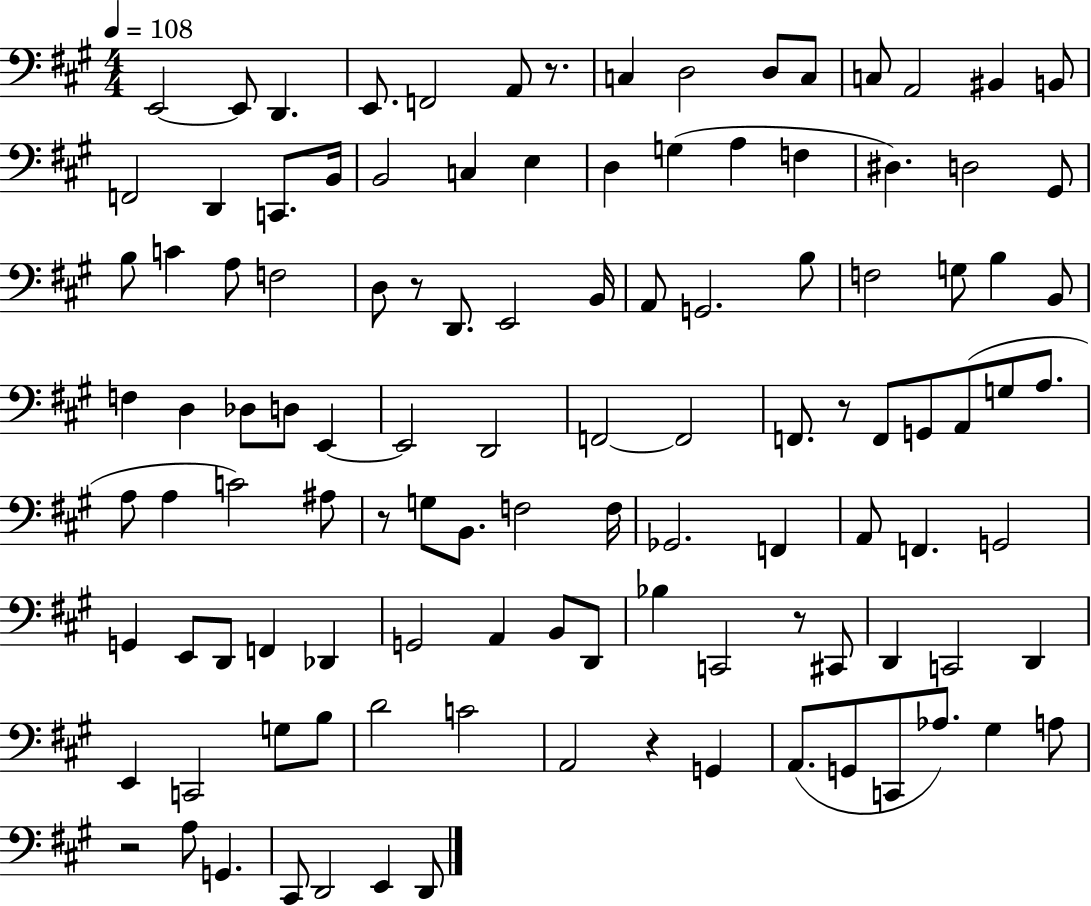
E2/h E2/e D2/q. E2/e. F2/h A2/e R/e. C3/q D3/h D3/e C3/e C3/e A2/h B#2/q B2/e F2/h D2/q C2/e. B2/s B2/h C3/q E3/q D3/q G3/q A3/q F3/q D#3/q. D3/h G#2/e B3/e C4/q A3/e F3/h D3/e R/e D2/e. E2/h B2/s A2/e G2/h. B3/e F3/h G3/e B3/q B2/e F3/q D3/q Db3/e D3/e E2/q E2/h D2/h F2/h F2/h F2/e. R/e F2/e G2/e A2/e G3/e A3/e. A3/e A3/q C4/h A#3/e R/e G3/e B2/e. F3/h F3/s Gb2/h. F2/q A2/e F2/q. G2/h G2/q E2/e D2/e F2/q Db2/q G2/h A2/q B2/e D2/e Bb3/q C2/h R/e C#2/e D2/q C2/h D2/q E2/q C2/h G3/e B3/e D4/h C4/h A2/h R/q G2/q A2/e. G2/e C2/e Ab3/e. G#3/q A3/e R/h A3/e G2/q. C#2/e D2/h E2/q D2/e